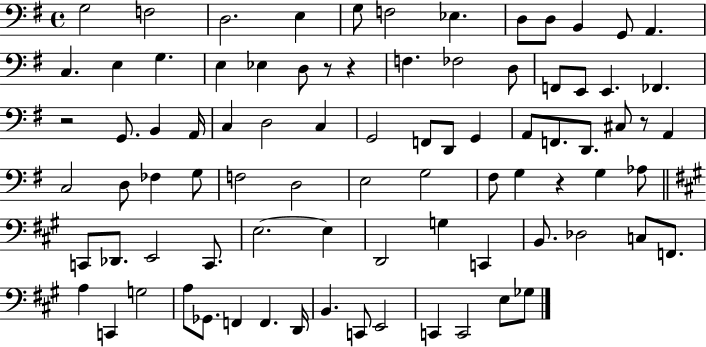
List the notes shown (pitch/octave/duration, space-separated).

G3/h F3/h D3/h. E3/q G3/e F3/h Eb3/q. D3/e D3/e B2/q G2/e A2/q. C3/q. E3/q G3/q. E3/q Eb3/q D3/e R/e R/q F3/q. Fb3/h D3/e F2/e E2/e E2/q. Fb2/q. R/h G2/e. B2/q A2/s C3/q D3/h C3/q G2/h F2/e D2/e G2/q A2/e F2/e. D2/e. C#3/e R/e A2/q C3/h D3/e Fb3/q G3/e F3/h D3/h E3/h G3/h F#3/e G3/q R/q G3/q Ab3/e C2/e Db2/e. E2/h C2/e. E3/h. E3/q D2/h G3/q C2/q B2/e. Db3/h C3/e F2/e. A3/q C2/q G3/h A3/e Gb2/e. F2/q F2/q. D2/s B2/q. C2/e E2/h C2/q C2/h E3/e Gb3/e